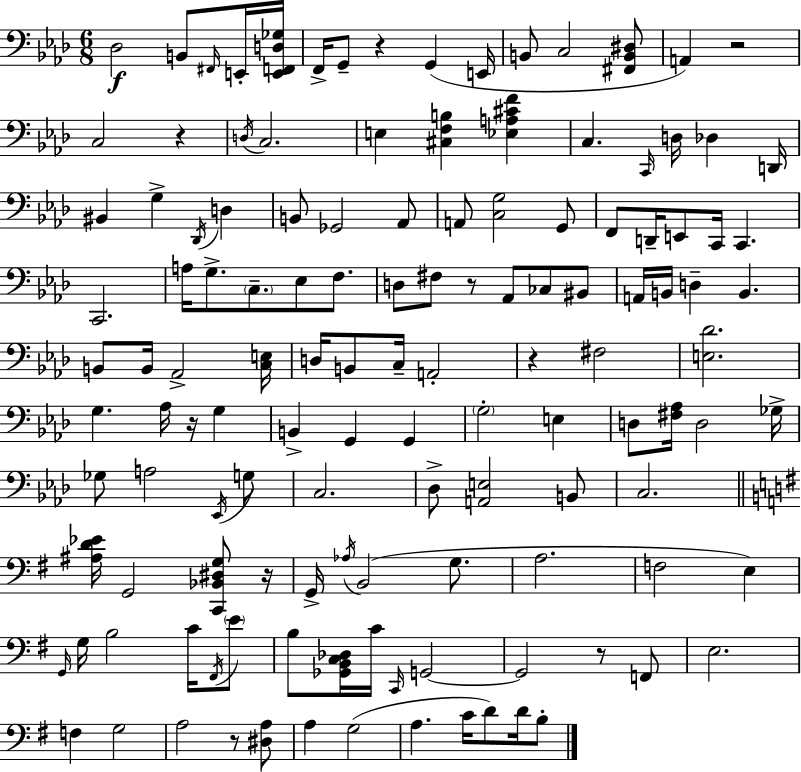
X:1
T:
M:6/8
L:1/8
K:Fm clef=bass
!f!D,4 =B,, {^F,,/2} .=E,,/2 [=E,,=F,,=D,_G,]/2 | !accent!F,,/2 !tenuto!G,, z2 (G,,2 =E,,/2 | =B,, C,4 [^F,,=B,,^D,] | =A,,2) z4 |
C,4 z2 | {/=D,/2} C,6 | =E,2 [^C,F,=B,]2 [_E,=A,^CF]2 | C,3 {C,,/2} =D,/2 _D,2 =D,,/2 |
^B,,2 !accent!G,2 {/D,,/2} =D,2 | =B,, _G,,4 A,, | =A,, [C,G,]4 G,, | F,, !tenuto!=D,,/2 =E,, C,,/2 C,,3 |
C,,6 | =A,/2 !accent!G,3/2 !tenuto!C,3/2 E, F,3/2 | =D, ^F, z A,, _C, ^B,, | =A,,/2 =B,,/2 !tenuto!=D,2 =B,,3 |
=B,, =B,,/2 !accent!A,,4 [C,=E,]/2 | =D,/2 =B,, !tenuto!C,/2 .=A,,4 | z2 ^F,4 | [=E,D]6 |
G,3 A,/2 z/2 G,2 | !accent!=B,,2 G,,2 G,,2 | .G,4 =E,2 | =D, [^F,A,]/2 =D,4 !accent!_G,/2 |
_G, =A,4 {/E,,/2} =G, | C,6 | !accent!D, [=A,,=E,]4 =B,, | C,6 ||
K:Em clef=bass
[^A,D_E]/2 G,,4 [C,,_B,,^D,G,] z/2 | !accent!G,,/2 {/_A,/2} (B,,4 G,3/2 | A,6 | =F,4 E,2) |
{G,,/2} G,/2 B,4 C/2 {/F,,/2} E | B, [_G,,B,,C,_D,]/2 C/2 {C,,/2} =G,,4- | G,,4 z =F,, | E,6 |
=F,2 G,4 | A,4 z [^D,A,] | A,2 (G,4 | A,3 C/2 D) D/2 .B, |]